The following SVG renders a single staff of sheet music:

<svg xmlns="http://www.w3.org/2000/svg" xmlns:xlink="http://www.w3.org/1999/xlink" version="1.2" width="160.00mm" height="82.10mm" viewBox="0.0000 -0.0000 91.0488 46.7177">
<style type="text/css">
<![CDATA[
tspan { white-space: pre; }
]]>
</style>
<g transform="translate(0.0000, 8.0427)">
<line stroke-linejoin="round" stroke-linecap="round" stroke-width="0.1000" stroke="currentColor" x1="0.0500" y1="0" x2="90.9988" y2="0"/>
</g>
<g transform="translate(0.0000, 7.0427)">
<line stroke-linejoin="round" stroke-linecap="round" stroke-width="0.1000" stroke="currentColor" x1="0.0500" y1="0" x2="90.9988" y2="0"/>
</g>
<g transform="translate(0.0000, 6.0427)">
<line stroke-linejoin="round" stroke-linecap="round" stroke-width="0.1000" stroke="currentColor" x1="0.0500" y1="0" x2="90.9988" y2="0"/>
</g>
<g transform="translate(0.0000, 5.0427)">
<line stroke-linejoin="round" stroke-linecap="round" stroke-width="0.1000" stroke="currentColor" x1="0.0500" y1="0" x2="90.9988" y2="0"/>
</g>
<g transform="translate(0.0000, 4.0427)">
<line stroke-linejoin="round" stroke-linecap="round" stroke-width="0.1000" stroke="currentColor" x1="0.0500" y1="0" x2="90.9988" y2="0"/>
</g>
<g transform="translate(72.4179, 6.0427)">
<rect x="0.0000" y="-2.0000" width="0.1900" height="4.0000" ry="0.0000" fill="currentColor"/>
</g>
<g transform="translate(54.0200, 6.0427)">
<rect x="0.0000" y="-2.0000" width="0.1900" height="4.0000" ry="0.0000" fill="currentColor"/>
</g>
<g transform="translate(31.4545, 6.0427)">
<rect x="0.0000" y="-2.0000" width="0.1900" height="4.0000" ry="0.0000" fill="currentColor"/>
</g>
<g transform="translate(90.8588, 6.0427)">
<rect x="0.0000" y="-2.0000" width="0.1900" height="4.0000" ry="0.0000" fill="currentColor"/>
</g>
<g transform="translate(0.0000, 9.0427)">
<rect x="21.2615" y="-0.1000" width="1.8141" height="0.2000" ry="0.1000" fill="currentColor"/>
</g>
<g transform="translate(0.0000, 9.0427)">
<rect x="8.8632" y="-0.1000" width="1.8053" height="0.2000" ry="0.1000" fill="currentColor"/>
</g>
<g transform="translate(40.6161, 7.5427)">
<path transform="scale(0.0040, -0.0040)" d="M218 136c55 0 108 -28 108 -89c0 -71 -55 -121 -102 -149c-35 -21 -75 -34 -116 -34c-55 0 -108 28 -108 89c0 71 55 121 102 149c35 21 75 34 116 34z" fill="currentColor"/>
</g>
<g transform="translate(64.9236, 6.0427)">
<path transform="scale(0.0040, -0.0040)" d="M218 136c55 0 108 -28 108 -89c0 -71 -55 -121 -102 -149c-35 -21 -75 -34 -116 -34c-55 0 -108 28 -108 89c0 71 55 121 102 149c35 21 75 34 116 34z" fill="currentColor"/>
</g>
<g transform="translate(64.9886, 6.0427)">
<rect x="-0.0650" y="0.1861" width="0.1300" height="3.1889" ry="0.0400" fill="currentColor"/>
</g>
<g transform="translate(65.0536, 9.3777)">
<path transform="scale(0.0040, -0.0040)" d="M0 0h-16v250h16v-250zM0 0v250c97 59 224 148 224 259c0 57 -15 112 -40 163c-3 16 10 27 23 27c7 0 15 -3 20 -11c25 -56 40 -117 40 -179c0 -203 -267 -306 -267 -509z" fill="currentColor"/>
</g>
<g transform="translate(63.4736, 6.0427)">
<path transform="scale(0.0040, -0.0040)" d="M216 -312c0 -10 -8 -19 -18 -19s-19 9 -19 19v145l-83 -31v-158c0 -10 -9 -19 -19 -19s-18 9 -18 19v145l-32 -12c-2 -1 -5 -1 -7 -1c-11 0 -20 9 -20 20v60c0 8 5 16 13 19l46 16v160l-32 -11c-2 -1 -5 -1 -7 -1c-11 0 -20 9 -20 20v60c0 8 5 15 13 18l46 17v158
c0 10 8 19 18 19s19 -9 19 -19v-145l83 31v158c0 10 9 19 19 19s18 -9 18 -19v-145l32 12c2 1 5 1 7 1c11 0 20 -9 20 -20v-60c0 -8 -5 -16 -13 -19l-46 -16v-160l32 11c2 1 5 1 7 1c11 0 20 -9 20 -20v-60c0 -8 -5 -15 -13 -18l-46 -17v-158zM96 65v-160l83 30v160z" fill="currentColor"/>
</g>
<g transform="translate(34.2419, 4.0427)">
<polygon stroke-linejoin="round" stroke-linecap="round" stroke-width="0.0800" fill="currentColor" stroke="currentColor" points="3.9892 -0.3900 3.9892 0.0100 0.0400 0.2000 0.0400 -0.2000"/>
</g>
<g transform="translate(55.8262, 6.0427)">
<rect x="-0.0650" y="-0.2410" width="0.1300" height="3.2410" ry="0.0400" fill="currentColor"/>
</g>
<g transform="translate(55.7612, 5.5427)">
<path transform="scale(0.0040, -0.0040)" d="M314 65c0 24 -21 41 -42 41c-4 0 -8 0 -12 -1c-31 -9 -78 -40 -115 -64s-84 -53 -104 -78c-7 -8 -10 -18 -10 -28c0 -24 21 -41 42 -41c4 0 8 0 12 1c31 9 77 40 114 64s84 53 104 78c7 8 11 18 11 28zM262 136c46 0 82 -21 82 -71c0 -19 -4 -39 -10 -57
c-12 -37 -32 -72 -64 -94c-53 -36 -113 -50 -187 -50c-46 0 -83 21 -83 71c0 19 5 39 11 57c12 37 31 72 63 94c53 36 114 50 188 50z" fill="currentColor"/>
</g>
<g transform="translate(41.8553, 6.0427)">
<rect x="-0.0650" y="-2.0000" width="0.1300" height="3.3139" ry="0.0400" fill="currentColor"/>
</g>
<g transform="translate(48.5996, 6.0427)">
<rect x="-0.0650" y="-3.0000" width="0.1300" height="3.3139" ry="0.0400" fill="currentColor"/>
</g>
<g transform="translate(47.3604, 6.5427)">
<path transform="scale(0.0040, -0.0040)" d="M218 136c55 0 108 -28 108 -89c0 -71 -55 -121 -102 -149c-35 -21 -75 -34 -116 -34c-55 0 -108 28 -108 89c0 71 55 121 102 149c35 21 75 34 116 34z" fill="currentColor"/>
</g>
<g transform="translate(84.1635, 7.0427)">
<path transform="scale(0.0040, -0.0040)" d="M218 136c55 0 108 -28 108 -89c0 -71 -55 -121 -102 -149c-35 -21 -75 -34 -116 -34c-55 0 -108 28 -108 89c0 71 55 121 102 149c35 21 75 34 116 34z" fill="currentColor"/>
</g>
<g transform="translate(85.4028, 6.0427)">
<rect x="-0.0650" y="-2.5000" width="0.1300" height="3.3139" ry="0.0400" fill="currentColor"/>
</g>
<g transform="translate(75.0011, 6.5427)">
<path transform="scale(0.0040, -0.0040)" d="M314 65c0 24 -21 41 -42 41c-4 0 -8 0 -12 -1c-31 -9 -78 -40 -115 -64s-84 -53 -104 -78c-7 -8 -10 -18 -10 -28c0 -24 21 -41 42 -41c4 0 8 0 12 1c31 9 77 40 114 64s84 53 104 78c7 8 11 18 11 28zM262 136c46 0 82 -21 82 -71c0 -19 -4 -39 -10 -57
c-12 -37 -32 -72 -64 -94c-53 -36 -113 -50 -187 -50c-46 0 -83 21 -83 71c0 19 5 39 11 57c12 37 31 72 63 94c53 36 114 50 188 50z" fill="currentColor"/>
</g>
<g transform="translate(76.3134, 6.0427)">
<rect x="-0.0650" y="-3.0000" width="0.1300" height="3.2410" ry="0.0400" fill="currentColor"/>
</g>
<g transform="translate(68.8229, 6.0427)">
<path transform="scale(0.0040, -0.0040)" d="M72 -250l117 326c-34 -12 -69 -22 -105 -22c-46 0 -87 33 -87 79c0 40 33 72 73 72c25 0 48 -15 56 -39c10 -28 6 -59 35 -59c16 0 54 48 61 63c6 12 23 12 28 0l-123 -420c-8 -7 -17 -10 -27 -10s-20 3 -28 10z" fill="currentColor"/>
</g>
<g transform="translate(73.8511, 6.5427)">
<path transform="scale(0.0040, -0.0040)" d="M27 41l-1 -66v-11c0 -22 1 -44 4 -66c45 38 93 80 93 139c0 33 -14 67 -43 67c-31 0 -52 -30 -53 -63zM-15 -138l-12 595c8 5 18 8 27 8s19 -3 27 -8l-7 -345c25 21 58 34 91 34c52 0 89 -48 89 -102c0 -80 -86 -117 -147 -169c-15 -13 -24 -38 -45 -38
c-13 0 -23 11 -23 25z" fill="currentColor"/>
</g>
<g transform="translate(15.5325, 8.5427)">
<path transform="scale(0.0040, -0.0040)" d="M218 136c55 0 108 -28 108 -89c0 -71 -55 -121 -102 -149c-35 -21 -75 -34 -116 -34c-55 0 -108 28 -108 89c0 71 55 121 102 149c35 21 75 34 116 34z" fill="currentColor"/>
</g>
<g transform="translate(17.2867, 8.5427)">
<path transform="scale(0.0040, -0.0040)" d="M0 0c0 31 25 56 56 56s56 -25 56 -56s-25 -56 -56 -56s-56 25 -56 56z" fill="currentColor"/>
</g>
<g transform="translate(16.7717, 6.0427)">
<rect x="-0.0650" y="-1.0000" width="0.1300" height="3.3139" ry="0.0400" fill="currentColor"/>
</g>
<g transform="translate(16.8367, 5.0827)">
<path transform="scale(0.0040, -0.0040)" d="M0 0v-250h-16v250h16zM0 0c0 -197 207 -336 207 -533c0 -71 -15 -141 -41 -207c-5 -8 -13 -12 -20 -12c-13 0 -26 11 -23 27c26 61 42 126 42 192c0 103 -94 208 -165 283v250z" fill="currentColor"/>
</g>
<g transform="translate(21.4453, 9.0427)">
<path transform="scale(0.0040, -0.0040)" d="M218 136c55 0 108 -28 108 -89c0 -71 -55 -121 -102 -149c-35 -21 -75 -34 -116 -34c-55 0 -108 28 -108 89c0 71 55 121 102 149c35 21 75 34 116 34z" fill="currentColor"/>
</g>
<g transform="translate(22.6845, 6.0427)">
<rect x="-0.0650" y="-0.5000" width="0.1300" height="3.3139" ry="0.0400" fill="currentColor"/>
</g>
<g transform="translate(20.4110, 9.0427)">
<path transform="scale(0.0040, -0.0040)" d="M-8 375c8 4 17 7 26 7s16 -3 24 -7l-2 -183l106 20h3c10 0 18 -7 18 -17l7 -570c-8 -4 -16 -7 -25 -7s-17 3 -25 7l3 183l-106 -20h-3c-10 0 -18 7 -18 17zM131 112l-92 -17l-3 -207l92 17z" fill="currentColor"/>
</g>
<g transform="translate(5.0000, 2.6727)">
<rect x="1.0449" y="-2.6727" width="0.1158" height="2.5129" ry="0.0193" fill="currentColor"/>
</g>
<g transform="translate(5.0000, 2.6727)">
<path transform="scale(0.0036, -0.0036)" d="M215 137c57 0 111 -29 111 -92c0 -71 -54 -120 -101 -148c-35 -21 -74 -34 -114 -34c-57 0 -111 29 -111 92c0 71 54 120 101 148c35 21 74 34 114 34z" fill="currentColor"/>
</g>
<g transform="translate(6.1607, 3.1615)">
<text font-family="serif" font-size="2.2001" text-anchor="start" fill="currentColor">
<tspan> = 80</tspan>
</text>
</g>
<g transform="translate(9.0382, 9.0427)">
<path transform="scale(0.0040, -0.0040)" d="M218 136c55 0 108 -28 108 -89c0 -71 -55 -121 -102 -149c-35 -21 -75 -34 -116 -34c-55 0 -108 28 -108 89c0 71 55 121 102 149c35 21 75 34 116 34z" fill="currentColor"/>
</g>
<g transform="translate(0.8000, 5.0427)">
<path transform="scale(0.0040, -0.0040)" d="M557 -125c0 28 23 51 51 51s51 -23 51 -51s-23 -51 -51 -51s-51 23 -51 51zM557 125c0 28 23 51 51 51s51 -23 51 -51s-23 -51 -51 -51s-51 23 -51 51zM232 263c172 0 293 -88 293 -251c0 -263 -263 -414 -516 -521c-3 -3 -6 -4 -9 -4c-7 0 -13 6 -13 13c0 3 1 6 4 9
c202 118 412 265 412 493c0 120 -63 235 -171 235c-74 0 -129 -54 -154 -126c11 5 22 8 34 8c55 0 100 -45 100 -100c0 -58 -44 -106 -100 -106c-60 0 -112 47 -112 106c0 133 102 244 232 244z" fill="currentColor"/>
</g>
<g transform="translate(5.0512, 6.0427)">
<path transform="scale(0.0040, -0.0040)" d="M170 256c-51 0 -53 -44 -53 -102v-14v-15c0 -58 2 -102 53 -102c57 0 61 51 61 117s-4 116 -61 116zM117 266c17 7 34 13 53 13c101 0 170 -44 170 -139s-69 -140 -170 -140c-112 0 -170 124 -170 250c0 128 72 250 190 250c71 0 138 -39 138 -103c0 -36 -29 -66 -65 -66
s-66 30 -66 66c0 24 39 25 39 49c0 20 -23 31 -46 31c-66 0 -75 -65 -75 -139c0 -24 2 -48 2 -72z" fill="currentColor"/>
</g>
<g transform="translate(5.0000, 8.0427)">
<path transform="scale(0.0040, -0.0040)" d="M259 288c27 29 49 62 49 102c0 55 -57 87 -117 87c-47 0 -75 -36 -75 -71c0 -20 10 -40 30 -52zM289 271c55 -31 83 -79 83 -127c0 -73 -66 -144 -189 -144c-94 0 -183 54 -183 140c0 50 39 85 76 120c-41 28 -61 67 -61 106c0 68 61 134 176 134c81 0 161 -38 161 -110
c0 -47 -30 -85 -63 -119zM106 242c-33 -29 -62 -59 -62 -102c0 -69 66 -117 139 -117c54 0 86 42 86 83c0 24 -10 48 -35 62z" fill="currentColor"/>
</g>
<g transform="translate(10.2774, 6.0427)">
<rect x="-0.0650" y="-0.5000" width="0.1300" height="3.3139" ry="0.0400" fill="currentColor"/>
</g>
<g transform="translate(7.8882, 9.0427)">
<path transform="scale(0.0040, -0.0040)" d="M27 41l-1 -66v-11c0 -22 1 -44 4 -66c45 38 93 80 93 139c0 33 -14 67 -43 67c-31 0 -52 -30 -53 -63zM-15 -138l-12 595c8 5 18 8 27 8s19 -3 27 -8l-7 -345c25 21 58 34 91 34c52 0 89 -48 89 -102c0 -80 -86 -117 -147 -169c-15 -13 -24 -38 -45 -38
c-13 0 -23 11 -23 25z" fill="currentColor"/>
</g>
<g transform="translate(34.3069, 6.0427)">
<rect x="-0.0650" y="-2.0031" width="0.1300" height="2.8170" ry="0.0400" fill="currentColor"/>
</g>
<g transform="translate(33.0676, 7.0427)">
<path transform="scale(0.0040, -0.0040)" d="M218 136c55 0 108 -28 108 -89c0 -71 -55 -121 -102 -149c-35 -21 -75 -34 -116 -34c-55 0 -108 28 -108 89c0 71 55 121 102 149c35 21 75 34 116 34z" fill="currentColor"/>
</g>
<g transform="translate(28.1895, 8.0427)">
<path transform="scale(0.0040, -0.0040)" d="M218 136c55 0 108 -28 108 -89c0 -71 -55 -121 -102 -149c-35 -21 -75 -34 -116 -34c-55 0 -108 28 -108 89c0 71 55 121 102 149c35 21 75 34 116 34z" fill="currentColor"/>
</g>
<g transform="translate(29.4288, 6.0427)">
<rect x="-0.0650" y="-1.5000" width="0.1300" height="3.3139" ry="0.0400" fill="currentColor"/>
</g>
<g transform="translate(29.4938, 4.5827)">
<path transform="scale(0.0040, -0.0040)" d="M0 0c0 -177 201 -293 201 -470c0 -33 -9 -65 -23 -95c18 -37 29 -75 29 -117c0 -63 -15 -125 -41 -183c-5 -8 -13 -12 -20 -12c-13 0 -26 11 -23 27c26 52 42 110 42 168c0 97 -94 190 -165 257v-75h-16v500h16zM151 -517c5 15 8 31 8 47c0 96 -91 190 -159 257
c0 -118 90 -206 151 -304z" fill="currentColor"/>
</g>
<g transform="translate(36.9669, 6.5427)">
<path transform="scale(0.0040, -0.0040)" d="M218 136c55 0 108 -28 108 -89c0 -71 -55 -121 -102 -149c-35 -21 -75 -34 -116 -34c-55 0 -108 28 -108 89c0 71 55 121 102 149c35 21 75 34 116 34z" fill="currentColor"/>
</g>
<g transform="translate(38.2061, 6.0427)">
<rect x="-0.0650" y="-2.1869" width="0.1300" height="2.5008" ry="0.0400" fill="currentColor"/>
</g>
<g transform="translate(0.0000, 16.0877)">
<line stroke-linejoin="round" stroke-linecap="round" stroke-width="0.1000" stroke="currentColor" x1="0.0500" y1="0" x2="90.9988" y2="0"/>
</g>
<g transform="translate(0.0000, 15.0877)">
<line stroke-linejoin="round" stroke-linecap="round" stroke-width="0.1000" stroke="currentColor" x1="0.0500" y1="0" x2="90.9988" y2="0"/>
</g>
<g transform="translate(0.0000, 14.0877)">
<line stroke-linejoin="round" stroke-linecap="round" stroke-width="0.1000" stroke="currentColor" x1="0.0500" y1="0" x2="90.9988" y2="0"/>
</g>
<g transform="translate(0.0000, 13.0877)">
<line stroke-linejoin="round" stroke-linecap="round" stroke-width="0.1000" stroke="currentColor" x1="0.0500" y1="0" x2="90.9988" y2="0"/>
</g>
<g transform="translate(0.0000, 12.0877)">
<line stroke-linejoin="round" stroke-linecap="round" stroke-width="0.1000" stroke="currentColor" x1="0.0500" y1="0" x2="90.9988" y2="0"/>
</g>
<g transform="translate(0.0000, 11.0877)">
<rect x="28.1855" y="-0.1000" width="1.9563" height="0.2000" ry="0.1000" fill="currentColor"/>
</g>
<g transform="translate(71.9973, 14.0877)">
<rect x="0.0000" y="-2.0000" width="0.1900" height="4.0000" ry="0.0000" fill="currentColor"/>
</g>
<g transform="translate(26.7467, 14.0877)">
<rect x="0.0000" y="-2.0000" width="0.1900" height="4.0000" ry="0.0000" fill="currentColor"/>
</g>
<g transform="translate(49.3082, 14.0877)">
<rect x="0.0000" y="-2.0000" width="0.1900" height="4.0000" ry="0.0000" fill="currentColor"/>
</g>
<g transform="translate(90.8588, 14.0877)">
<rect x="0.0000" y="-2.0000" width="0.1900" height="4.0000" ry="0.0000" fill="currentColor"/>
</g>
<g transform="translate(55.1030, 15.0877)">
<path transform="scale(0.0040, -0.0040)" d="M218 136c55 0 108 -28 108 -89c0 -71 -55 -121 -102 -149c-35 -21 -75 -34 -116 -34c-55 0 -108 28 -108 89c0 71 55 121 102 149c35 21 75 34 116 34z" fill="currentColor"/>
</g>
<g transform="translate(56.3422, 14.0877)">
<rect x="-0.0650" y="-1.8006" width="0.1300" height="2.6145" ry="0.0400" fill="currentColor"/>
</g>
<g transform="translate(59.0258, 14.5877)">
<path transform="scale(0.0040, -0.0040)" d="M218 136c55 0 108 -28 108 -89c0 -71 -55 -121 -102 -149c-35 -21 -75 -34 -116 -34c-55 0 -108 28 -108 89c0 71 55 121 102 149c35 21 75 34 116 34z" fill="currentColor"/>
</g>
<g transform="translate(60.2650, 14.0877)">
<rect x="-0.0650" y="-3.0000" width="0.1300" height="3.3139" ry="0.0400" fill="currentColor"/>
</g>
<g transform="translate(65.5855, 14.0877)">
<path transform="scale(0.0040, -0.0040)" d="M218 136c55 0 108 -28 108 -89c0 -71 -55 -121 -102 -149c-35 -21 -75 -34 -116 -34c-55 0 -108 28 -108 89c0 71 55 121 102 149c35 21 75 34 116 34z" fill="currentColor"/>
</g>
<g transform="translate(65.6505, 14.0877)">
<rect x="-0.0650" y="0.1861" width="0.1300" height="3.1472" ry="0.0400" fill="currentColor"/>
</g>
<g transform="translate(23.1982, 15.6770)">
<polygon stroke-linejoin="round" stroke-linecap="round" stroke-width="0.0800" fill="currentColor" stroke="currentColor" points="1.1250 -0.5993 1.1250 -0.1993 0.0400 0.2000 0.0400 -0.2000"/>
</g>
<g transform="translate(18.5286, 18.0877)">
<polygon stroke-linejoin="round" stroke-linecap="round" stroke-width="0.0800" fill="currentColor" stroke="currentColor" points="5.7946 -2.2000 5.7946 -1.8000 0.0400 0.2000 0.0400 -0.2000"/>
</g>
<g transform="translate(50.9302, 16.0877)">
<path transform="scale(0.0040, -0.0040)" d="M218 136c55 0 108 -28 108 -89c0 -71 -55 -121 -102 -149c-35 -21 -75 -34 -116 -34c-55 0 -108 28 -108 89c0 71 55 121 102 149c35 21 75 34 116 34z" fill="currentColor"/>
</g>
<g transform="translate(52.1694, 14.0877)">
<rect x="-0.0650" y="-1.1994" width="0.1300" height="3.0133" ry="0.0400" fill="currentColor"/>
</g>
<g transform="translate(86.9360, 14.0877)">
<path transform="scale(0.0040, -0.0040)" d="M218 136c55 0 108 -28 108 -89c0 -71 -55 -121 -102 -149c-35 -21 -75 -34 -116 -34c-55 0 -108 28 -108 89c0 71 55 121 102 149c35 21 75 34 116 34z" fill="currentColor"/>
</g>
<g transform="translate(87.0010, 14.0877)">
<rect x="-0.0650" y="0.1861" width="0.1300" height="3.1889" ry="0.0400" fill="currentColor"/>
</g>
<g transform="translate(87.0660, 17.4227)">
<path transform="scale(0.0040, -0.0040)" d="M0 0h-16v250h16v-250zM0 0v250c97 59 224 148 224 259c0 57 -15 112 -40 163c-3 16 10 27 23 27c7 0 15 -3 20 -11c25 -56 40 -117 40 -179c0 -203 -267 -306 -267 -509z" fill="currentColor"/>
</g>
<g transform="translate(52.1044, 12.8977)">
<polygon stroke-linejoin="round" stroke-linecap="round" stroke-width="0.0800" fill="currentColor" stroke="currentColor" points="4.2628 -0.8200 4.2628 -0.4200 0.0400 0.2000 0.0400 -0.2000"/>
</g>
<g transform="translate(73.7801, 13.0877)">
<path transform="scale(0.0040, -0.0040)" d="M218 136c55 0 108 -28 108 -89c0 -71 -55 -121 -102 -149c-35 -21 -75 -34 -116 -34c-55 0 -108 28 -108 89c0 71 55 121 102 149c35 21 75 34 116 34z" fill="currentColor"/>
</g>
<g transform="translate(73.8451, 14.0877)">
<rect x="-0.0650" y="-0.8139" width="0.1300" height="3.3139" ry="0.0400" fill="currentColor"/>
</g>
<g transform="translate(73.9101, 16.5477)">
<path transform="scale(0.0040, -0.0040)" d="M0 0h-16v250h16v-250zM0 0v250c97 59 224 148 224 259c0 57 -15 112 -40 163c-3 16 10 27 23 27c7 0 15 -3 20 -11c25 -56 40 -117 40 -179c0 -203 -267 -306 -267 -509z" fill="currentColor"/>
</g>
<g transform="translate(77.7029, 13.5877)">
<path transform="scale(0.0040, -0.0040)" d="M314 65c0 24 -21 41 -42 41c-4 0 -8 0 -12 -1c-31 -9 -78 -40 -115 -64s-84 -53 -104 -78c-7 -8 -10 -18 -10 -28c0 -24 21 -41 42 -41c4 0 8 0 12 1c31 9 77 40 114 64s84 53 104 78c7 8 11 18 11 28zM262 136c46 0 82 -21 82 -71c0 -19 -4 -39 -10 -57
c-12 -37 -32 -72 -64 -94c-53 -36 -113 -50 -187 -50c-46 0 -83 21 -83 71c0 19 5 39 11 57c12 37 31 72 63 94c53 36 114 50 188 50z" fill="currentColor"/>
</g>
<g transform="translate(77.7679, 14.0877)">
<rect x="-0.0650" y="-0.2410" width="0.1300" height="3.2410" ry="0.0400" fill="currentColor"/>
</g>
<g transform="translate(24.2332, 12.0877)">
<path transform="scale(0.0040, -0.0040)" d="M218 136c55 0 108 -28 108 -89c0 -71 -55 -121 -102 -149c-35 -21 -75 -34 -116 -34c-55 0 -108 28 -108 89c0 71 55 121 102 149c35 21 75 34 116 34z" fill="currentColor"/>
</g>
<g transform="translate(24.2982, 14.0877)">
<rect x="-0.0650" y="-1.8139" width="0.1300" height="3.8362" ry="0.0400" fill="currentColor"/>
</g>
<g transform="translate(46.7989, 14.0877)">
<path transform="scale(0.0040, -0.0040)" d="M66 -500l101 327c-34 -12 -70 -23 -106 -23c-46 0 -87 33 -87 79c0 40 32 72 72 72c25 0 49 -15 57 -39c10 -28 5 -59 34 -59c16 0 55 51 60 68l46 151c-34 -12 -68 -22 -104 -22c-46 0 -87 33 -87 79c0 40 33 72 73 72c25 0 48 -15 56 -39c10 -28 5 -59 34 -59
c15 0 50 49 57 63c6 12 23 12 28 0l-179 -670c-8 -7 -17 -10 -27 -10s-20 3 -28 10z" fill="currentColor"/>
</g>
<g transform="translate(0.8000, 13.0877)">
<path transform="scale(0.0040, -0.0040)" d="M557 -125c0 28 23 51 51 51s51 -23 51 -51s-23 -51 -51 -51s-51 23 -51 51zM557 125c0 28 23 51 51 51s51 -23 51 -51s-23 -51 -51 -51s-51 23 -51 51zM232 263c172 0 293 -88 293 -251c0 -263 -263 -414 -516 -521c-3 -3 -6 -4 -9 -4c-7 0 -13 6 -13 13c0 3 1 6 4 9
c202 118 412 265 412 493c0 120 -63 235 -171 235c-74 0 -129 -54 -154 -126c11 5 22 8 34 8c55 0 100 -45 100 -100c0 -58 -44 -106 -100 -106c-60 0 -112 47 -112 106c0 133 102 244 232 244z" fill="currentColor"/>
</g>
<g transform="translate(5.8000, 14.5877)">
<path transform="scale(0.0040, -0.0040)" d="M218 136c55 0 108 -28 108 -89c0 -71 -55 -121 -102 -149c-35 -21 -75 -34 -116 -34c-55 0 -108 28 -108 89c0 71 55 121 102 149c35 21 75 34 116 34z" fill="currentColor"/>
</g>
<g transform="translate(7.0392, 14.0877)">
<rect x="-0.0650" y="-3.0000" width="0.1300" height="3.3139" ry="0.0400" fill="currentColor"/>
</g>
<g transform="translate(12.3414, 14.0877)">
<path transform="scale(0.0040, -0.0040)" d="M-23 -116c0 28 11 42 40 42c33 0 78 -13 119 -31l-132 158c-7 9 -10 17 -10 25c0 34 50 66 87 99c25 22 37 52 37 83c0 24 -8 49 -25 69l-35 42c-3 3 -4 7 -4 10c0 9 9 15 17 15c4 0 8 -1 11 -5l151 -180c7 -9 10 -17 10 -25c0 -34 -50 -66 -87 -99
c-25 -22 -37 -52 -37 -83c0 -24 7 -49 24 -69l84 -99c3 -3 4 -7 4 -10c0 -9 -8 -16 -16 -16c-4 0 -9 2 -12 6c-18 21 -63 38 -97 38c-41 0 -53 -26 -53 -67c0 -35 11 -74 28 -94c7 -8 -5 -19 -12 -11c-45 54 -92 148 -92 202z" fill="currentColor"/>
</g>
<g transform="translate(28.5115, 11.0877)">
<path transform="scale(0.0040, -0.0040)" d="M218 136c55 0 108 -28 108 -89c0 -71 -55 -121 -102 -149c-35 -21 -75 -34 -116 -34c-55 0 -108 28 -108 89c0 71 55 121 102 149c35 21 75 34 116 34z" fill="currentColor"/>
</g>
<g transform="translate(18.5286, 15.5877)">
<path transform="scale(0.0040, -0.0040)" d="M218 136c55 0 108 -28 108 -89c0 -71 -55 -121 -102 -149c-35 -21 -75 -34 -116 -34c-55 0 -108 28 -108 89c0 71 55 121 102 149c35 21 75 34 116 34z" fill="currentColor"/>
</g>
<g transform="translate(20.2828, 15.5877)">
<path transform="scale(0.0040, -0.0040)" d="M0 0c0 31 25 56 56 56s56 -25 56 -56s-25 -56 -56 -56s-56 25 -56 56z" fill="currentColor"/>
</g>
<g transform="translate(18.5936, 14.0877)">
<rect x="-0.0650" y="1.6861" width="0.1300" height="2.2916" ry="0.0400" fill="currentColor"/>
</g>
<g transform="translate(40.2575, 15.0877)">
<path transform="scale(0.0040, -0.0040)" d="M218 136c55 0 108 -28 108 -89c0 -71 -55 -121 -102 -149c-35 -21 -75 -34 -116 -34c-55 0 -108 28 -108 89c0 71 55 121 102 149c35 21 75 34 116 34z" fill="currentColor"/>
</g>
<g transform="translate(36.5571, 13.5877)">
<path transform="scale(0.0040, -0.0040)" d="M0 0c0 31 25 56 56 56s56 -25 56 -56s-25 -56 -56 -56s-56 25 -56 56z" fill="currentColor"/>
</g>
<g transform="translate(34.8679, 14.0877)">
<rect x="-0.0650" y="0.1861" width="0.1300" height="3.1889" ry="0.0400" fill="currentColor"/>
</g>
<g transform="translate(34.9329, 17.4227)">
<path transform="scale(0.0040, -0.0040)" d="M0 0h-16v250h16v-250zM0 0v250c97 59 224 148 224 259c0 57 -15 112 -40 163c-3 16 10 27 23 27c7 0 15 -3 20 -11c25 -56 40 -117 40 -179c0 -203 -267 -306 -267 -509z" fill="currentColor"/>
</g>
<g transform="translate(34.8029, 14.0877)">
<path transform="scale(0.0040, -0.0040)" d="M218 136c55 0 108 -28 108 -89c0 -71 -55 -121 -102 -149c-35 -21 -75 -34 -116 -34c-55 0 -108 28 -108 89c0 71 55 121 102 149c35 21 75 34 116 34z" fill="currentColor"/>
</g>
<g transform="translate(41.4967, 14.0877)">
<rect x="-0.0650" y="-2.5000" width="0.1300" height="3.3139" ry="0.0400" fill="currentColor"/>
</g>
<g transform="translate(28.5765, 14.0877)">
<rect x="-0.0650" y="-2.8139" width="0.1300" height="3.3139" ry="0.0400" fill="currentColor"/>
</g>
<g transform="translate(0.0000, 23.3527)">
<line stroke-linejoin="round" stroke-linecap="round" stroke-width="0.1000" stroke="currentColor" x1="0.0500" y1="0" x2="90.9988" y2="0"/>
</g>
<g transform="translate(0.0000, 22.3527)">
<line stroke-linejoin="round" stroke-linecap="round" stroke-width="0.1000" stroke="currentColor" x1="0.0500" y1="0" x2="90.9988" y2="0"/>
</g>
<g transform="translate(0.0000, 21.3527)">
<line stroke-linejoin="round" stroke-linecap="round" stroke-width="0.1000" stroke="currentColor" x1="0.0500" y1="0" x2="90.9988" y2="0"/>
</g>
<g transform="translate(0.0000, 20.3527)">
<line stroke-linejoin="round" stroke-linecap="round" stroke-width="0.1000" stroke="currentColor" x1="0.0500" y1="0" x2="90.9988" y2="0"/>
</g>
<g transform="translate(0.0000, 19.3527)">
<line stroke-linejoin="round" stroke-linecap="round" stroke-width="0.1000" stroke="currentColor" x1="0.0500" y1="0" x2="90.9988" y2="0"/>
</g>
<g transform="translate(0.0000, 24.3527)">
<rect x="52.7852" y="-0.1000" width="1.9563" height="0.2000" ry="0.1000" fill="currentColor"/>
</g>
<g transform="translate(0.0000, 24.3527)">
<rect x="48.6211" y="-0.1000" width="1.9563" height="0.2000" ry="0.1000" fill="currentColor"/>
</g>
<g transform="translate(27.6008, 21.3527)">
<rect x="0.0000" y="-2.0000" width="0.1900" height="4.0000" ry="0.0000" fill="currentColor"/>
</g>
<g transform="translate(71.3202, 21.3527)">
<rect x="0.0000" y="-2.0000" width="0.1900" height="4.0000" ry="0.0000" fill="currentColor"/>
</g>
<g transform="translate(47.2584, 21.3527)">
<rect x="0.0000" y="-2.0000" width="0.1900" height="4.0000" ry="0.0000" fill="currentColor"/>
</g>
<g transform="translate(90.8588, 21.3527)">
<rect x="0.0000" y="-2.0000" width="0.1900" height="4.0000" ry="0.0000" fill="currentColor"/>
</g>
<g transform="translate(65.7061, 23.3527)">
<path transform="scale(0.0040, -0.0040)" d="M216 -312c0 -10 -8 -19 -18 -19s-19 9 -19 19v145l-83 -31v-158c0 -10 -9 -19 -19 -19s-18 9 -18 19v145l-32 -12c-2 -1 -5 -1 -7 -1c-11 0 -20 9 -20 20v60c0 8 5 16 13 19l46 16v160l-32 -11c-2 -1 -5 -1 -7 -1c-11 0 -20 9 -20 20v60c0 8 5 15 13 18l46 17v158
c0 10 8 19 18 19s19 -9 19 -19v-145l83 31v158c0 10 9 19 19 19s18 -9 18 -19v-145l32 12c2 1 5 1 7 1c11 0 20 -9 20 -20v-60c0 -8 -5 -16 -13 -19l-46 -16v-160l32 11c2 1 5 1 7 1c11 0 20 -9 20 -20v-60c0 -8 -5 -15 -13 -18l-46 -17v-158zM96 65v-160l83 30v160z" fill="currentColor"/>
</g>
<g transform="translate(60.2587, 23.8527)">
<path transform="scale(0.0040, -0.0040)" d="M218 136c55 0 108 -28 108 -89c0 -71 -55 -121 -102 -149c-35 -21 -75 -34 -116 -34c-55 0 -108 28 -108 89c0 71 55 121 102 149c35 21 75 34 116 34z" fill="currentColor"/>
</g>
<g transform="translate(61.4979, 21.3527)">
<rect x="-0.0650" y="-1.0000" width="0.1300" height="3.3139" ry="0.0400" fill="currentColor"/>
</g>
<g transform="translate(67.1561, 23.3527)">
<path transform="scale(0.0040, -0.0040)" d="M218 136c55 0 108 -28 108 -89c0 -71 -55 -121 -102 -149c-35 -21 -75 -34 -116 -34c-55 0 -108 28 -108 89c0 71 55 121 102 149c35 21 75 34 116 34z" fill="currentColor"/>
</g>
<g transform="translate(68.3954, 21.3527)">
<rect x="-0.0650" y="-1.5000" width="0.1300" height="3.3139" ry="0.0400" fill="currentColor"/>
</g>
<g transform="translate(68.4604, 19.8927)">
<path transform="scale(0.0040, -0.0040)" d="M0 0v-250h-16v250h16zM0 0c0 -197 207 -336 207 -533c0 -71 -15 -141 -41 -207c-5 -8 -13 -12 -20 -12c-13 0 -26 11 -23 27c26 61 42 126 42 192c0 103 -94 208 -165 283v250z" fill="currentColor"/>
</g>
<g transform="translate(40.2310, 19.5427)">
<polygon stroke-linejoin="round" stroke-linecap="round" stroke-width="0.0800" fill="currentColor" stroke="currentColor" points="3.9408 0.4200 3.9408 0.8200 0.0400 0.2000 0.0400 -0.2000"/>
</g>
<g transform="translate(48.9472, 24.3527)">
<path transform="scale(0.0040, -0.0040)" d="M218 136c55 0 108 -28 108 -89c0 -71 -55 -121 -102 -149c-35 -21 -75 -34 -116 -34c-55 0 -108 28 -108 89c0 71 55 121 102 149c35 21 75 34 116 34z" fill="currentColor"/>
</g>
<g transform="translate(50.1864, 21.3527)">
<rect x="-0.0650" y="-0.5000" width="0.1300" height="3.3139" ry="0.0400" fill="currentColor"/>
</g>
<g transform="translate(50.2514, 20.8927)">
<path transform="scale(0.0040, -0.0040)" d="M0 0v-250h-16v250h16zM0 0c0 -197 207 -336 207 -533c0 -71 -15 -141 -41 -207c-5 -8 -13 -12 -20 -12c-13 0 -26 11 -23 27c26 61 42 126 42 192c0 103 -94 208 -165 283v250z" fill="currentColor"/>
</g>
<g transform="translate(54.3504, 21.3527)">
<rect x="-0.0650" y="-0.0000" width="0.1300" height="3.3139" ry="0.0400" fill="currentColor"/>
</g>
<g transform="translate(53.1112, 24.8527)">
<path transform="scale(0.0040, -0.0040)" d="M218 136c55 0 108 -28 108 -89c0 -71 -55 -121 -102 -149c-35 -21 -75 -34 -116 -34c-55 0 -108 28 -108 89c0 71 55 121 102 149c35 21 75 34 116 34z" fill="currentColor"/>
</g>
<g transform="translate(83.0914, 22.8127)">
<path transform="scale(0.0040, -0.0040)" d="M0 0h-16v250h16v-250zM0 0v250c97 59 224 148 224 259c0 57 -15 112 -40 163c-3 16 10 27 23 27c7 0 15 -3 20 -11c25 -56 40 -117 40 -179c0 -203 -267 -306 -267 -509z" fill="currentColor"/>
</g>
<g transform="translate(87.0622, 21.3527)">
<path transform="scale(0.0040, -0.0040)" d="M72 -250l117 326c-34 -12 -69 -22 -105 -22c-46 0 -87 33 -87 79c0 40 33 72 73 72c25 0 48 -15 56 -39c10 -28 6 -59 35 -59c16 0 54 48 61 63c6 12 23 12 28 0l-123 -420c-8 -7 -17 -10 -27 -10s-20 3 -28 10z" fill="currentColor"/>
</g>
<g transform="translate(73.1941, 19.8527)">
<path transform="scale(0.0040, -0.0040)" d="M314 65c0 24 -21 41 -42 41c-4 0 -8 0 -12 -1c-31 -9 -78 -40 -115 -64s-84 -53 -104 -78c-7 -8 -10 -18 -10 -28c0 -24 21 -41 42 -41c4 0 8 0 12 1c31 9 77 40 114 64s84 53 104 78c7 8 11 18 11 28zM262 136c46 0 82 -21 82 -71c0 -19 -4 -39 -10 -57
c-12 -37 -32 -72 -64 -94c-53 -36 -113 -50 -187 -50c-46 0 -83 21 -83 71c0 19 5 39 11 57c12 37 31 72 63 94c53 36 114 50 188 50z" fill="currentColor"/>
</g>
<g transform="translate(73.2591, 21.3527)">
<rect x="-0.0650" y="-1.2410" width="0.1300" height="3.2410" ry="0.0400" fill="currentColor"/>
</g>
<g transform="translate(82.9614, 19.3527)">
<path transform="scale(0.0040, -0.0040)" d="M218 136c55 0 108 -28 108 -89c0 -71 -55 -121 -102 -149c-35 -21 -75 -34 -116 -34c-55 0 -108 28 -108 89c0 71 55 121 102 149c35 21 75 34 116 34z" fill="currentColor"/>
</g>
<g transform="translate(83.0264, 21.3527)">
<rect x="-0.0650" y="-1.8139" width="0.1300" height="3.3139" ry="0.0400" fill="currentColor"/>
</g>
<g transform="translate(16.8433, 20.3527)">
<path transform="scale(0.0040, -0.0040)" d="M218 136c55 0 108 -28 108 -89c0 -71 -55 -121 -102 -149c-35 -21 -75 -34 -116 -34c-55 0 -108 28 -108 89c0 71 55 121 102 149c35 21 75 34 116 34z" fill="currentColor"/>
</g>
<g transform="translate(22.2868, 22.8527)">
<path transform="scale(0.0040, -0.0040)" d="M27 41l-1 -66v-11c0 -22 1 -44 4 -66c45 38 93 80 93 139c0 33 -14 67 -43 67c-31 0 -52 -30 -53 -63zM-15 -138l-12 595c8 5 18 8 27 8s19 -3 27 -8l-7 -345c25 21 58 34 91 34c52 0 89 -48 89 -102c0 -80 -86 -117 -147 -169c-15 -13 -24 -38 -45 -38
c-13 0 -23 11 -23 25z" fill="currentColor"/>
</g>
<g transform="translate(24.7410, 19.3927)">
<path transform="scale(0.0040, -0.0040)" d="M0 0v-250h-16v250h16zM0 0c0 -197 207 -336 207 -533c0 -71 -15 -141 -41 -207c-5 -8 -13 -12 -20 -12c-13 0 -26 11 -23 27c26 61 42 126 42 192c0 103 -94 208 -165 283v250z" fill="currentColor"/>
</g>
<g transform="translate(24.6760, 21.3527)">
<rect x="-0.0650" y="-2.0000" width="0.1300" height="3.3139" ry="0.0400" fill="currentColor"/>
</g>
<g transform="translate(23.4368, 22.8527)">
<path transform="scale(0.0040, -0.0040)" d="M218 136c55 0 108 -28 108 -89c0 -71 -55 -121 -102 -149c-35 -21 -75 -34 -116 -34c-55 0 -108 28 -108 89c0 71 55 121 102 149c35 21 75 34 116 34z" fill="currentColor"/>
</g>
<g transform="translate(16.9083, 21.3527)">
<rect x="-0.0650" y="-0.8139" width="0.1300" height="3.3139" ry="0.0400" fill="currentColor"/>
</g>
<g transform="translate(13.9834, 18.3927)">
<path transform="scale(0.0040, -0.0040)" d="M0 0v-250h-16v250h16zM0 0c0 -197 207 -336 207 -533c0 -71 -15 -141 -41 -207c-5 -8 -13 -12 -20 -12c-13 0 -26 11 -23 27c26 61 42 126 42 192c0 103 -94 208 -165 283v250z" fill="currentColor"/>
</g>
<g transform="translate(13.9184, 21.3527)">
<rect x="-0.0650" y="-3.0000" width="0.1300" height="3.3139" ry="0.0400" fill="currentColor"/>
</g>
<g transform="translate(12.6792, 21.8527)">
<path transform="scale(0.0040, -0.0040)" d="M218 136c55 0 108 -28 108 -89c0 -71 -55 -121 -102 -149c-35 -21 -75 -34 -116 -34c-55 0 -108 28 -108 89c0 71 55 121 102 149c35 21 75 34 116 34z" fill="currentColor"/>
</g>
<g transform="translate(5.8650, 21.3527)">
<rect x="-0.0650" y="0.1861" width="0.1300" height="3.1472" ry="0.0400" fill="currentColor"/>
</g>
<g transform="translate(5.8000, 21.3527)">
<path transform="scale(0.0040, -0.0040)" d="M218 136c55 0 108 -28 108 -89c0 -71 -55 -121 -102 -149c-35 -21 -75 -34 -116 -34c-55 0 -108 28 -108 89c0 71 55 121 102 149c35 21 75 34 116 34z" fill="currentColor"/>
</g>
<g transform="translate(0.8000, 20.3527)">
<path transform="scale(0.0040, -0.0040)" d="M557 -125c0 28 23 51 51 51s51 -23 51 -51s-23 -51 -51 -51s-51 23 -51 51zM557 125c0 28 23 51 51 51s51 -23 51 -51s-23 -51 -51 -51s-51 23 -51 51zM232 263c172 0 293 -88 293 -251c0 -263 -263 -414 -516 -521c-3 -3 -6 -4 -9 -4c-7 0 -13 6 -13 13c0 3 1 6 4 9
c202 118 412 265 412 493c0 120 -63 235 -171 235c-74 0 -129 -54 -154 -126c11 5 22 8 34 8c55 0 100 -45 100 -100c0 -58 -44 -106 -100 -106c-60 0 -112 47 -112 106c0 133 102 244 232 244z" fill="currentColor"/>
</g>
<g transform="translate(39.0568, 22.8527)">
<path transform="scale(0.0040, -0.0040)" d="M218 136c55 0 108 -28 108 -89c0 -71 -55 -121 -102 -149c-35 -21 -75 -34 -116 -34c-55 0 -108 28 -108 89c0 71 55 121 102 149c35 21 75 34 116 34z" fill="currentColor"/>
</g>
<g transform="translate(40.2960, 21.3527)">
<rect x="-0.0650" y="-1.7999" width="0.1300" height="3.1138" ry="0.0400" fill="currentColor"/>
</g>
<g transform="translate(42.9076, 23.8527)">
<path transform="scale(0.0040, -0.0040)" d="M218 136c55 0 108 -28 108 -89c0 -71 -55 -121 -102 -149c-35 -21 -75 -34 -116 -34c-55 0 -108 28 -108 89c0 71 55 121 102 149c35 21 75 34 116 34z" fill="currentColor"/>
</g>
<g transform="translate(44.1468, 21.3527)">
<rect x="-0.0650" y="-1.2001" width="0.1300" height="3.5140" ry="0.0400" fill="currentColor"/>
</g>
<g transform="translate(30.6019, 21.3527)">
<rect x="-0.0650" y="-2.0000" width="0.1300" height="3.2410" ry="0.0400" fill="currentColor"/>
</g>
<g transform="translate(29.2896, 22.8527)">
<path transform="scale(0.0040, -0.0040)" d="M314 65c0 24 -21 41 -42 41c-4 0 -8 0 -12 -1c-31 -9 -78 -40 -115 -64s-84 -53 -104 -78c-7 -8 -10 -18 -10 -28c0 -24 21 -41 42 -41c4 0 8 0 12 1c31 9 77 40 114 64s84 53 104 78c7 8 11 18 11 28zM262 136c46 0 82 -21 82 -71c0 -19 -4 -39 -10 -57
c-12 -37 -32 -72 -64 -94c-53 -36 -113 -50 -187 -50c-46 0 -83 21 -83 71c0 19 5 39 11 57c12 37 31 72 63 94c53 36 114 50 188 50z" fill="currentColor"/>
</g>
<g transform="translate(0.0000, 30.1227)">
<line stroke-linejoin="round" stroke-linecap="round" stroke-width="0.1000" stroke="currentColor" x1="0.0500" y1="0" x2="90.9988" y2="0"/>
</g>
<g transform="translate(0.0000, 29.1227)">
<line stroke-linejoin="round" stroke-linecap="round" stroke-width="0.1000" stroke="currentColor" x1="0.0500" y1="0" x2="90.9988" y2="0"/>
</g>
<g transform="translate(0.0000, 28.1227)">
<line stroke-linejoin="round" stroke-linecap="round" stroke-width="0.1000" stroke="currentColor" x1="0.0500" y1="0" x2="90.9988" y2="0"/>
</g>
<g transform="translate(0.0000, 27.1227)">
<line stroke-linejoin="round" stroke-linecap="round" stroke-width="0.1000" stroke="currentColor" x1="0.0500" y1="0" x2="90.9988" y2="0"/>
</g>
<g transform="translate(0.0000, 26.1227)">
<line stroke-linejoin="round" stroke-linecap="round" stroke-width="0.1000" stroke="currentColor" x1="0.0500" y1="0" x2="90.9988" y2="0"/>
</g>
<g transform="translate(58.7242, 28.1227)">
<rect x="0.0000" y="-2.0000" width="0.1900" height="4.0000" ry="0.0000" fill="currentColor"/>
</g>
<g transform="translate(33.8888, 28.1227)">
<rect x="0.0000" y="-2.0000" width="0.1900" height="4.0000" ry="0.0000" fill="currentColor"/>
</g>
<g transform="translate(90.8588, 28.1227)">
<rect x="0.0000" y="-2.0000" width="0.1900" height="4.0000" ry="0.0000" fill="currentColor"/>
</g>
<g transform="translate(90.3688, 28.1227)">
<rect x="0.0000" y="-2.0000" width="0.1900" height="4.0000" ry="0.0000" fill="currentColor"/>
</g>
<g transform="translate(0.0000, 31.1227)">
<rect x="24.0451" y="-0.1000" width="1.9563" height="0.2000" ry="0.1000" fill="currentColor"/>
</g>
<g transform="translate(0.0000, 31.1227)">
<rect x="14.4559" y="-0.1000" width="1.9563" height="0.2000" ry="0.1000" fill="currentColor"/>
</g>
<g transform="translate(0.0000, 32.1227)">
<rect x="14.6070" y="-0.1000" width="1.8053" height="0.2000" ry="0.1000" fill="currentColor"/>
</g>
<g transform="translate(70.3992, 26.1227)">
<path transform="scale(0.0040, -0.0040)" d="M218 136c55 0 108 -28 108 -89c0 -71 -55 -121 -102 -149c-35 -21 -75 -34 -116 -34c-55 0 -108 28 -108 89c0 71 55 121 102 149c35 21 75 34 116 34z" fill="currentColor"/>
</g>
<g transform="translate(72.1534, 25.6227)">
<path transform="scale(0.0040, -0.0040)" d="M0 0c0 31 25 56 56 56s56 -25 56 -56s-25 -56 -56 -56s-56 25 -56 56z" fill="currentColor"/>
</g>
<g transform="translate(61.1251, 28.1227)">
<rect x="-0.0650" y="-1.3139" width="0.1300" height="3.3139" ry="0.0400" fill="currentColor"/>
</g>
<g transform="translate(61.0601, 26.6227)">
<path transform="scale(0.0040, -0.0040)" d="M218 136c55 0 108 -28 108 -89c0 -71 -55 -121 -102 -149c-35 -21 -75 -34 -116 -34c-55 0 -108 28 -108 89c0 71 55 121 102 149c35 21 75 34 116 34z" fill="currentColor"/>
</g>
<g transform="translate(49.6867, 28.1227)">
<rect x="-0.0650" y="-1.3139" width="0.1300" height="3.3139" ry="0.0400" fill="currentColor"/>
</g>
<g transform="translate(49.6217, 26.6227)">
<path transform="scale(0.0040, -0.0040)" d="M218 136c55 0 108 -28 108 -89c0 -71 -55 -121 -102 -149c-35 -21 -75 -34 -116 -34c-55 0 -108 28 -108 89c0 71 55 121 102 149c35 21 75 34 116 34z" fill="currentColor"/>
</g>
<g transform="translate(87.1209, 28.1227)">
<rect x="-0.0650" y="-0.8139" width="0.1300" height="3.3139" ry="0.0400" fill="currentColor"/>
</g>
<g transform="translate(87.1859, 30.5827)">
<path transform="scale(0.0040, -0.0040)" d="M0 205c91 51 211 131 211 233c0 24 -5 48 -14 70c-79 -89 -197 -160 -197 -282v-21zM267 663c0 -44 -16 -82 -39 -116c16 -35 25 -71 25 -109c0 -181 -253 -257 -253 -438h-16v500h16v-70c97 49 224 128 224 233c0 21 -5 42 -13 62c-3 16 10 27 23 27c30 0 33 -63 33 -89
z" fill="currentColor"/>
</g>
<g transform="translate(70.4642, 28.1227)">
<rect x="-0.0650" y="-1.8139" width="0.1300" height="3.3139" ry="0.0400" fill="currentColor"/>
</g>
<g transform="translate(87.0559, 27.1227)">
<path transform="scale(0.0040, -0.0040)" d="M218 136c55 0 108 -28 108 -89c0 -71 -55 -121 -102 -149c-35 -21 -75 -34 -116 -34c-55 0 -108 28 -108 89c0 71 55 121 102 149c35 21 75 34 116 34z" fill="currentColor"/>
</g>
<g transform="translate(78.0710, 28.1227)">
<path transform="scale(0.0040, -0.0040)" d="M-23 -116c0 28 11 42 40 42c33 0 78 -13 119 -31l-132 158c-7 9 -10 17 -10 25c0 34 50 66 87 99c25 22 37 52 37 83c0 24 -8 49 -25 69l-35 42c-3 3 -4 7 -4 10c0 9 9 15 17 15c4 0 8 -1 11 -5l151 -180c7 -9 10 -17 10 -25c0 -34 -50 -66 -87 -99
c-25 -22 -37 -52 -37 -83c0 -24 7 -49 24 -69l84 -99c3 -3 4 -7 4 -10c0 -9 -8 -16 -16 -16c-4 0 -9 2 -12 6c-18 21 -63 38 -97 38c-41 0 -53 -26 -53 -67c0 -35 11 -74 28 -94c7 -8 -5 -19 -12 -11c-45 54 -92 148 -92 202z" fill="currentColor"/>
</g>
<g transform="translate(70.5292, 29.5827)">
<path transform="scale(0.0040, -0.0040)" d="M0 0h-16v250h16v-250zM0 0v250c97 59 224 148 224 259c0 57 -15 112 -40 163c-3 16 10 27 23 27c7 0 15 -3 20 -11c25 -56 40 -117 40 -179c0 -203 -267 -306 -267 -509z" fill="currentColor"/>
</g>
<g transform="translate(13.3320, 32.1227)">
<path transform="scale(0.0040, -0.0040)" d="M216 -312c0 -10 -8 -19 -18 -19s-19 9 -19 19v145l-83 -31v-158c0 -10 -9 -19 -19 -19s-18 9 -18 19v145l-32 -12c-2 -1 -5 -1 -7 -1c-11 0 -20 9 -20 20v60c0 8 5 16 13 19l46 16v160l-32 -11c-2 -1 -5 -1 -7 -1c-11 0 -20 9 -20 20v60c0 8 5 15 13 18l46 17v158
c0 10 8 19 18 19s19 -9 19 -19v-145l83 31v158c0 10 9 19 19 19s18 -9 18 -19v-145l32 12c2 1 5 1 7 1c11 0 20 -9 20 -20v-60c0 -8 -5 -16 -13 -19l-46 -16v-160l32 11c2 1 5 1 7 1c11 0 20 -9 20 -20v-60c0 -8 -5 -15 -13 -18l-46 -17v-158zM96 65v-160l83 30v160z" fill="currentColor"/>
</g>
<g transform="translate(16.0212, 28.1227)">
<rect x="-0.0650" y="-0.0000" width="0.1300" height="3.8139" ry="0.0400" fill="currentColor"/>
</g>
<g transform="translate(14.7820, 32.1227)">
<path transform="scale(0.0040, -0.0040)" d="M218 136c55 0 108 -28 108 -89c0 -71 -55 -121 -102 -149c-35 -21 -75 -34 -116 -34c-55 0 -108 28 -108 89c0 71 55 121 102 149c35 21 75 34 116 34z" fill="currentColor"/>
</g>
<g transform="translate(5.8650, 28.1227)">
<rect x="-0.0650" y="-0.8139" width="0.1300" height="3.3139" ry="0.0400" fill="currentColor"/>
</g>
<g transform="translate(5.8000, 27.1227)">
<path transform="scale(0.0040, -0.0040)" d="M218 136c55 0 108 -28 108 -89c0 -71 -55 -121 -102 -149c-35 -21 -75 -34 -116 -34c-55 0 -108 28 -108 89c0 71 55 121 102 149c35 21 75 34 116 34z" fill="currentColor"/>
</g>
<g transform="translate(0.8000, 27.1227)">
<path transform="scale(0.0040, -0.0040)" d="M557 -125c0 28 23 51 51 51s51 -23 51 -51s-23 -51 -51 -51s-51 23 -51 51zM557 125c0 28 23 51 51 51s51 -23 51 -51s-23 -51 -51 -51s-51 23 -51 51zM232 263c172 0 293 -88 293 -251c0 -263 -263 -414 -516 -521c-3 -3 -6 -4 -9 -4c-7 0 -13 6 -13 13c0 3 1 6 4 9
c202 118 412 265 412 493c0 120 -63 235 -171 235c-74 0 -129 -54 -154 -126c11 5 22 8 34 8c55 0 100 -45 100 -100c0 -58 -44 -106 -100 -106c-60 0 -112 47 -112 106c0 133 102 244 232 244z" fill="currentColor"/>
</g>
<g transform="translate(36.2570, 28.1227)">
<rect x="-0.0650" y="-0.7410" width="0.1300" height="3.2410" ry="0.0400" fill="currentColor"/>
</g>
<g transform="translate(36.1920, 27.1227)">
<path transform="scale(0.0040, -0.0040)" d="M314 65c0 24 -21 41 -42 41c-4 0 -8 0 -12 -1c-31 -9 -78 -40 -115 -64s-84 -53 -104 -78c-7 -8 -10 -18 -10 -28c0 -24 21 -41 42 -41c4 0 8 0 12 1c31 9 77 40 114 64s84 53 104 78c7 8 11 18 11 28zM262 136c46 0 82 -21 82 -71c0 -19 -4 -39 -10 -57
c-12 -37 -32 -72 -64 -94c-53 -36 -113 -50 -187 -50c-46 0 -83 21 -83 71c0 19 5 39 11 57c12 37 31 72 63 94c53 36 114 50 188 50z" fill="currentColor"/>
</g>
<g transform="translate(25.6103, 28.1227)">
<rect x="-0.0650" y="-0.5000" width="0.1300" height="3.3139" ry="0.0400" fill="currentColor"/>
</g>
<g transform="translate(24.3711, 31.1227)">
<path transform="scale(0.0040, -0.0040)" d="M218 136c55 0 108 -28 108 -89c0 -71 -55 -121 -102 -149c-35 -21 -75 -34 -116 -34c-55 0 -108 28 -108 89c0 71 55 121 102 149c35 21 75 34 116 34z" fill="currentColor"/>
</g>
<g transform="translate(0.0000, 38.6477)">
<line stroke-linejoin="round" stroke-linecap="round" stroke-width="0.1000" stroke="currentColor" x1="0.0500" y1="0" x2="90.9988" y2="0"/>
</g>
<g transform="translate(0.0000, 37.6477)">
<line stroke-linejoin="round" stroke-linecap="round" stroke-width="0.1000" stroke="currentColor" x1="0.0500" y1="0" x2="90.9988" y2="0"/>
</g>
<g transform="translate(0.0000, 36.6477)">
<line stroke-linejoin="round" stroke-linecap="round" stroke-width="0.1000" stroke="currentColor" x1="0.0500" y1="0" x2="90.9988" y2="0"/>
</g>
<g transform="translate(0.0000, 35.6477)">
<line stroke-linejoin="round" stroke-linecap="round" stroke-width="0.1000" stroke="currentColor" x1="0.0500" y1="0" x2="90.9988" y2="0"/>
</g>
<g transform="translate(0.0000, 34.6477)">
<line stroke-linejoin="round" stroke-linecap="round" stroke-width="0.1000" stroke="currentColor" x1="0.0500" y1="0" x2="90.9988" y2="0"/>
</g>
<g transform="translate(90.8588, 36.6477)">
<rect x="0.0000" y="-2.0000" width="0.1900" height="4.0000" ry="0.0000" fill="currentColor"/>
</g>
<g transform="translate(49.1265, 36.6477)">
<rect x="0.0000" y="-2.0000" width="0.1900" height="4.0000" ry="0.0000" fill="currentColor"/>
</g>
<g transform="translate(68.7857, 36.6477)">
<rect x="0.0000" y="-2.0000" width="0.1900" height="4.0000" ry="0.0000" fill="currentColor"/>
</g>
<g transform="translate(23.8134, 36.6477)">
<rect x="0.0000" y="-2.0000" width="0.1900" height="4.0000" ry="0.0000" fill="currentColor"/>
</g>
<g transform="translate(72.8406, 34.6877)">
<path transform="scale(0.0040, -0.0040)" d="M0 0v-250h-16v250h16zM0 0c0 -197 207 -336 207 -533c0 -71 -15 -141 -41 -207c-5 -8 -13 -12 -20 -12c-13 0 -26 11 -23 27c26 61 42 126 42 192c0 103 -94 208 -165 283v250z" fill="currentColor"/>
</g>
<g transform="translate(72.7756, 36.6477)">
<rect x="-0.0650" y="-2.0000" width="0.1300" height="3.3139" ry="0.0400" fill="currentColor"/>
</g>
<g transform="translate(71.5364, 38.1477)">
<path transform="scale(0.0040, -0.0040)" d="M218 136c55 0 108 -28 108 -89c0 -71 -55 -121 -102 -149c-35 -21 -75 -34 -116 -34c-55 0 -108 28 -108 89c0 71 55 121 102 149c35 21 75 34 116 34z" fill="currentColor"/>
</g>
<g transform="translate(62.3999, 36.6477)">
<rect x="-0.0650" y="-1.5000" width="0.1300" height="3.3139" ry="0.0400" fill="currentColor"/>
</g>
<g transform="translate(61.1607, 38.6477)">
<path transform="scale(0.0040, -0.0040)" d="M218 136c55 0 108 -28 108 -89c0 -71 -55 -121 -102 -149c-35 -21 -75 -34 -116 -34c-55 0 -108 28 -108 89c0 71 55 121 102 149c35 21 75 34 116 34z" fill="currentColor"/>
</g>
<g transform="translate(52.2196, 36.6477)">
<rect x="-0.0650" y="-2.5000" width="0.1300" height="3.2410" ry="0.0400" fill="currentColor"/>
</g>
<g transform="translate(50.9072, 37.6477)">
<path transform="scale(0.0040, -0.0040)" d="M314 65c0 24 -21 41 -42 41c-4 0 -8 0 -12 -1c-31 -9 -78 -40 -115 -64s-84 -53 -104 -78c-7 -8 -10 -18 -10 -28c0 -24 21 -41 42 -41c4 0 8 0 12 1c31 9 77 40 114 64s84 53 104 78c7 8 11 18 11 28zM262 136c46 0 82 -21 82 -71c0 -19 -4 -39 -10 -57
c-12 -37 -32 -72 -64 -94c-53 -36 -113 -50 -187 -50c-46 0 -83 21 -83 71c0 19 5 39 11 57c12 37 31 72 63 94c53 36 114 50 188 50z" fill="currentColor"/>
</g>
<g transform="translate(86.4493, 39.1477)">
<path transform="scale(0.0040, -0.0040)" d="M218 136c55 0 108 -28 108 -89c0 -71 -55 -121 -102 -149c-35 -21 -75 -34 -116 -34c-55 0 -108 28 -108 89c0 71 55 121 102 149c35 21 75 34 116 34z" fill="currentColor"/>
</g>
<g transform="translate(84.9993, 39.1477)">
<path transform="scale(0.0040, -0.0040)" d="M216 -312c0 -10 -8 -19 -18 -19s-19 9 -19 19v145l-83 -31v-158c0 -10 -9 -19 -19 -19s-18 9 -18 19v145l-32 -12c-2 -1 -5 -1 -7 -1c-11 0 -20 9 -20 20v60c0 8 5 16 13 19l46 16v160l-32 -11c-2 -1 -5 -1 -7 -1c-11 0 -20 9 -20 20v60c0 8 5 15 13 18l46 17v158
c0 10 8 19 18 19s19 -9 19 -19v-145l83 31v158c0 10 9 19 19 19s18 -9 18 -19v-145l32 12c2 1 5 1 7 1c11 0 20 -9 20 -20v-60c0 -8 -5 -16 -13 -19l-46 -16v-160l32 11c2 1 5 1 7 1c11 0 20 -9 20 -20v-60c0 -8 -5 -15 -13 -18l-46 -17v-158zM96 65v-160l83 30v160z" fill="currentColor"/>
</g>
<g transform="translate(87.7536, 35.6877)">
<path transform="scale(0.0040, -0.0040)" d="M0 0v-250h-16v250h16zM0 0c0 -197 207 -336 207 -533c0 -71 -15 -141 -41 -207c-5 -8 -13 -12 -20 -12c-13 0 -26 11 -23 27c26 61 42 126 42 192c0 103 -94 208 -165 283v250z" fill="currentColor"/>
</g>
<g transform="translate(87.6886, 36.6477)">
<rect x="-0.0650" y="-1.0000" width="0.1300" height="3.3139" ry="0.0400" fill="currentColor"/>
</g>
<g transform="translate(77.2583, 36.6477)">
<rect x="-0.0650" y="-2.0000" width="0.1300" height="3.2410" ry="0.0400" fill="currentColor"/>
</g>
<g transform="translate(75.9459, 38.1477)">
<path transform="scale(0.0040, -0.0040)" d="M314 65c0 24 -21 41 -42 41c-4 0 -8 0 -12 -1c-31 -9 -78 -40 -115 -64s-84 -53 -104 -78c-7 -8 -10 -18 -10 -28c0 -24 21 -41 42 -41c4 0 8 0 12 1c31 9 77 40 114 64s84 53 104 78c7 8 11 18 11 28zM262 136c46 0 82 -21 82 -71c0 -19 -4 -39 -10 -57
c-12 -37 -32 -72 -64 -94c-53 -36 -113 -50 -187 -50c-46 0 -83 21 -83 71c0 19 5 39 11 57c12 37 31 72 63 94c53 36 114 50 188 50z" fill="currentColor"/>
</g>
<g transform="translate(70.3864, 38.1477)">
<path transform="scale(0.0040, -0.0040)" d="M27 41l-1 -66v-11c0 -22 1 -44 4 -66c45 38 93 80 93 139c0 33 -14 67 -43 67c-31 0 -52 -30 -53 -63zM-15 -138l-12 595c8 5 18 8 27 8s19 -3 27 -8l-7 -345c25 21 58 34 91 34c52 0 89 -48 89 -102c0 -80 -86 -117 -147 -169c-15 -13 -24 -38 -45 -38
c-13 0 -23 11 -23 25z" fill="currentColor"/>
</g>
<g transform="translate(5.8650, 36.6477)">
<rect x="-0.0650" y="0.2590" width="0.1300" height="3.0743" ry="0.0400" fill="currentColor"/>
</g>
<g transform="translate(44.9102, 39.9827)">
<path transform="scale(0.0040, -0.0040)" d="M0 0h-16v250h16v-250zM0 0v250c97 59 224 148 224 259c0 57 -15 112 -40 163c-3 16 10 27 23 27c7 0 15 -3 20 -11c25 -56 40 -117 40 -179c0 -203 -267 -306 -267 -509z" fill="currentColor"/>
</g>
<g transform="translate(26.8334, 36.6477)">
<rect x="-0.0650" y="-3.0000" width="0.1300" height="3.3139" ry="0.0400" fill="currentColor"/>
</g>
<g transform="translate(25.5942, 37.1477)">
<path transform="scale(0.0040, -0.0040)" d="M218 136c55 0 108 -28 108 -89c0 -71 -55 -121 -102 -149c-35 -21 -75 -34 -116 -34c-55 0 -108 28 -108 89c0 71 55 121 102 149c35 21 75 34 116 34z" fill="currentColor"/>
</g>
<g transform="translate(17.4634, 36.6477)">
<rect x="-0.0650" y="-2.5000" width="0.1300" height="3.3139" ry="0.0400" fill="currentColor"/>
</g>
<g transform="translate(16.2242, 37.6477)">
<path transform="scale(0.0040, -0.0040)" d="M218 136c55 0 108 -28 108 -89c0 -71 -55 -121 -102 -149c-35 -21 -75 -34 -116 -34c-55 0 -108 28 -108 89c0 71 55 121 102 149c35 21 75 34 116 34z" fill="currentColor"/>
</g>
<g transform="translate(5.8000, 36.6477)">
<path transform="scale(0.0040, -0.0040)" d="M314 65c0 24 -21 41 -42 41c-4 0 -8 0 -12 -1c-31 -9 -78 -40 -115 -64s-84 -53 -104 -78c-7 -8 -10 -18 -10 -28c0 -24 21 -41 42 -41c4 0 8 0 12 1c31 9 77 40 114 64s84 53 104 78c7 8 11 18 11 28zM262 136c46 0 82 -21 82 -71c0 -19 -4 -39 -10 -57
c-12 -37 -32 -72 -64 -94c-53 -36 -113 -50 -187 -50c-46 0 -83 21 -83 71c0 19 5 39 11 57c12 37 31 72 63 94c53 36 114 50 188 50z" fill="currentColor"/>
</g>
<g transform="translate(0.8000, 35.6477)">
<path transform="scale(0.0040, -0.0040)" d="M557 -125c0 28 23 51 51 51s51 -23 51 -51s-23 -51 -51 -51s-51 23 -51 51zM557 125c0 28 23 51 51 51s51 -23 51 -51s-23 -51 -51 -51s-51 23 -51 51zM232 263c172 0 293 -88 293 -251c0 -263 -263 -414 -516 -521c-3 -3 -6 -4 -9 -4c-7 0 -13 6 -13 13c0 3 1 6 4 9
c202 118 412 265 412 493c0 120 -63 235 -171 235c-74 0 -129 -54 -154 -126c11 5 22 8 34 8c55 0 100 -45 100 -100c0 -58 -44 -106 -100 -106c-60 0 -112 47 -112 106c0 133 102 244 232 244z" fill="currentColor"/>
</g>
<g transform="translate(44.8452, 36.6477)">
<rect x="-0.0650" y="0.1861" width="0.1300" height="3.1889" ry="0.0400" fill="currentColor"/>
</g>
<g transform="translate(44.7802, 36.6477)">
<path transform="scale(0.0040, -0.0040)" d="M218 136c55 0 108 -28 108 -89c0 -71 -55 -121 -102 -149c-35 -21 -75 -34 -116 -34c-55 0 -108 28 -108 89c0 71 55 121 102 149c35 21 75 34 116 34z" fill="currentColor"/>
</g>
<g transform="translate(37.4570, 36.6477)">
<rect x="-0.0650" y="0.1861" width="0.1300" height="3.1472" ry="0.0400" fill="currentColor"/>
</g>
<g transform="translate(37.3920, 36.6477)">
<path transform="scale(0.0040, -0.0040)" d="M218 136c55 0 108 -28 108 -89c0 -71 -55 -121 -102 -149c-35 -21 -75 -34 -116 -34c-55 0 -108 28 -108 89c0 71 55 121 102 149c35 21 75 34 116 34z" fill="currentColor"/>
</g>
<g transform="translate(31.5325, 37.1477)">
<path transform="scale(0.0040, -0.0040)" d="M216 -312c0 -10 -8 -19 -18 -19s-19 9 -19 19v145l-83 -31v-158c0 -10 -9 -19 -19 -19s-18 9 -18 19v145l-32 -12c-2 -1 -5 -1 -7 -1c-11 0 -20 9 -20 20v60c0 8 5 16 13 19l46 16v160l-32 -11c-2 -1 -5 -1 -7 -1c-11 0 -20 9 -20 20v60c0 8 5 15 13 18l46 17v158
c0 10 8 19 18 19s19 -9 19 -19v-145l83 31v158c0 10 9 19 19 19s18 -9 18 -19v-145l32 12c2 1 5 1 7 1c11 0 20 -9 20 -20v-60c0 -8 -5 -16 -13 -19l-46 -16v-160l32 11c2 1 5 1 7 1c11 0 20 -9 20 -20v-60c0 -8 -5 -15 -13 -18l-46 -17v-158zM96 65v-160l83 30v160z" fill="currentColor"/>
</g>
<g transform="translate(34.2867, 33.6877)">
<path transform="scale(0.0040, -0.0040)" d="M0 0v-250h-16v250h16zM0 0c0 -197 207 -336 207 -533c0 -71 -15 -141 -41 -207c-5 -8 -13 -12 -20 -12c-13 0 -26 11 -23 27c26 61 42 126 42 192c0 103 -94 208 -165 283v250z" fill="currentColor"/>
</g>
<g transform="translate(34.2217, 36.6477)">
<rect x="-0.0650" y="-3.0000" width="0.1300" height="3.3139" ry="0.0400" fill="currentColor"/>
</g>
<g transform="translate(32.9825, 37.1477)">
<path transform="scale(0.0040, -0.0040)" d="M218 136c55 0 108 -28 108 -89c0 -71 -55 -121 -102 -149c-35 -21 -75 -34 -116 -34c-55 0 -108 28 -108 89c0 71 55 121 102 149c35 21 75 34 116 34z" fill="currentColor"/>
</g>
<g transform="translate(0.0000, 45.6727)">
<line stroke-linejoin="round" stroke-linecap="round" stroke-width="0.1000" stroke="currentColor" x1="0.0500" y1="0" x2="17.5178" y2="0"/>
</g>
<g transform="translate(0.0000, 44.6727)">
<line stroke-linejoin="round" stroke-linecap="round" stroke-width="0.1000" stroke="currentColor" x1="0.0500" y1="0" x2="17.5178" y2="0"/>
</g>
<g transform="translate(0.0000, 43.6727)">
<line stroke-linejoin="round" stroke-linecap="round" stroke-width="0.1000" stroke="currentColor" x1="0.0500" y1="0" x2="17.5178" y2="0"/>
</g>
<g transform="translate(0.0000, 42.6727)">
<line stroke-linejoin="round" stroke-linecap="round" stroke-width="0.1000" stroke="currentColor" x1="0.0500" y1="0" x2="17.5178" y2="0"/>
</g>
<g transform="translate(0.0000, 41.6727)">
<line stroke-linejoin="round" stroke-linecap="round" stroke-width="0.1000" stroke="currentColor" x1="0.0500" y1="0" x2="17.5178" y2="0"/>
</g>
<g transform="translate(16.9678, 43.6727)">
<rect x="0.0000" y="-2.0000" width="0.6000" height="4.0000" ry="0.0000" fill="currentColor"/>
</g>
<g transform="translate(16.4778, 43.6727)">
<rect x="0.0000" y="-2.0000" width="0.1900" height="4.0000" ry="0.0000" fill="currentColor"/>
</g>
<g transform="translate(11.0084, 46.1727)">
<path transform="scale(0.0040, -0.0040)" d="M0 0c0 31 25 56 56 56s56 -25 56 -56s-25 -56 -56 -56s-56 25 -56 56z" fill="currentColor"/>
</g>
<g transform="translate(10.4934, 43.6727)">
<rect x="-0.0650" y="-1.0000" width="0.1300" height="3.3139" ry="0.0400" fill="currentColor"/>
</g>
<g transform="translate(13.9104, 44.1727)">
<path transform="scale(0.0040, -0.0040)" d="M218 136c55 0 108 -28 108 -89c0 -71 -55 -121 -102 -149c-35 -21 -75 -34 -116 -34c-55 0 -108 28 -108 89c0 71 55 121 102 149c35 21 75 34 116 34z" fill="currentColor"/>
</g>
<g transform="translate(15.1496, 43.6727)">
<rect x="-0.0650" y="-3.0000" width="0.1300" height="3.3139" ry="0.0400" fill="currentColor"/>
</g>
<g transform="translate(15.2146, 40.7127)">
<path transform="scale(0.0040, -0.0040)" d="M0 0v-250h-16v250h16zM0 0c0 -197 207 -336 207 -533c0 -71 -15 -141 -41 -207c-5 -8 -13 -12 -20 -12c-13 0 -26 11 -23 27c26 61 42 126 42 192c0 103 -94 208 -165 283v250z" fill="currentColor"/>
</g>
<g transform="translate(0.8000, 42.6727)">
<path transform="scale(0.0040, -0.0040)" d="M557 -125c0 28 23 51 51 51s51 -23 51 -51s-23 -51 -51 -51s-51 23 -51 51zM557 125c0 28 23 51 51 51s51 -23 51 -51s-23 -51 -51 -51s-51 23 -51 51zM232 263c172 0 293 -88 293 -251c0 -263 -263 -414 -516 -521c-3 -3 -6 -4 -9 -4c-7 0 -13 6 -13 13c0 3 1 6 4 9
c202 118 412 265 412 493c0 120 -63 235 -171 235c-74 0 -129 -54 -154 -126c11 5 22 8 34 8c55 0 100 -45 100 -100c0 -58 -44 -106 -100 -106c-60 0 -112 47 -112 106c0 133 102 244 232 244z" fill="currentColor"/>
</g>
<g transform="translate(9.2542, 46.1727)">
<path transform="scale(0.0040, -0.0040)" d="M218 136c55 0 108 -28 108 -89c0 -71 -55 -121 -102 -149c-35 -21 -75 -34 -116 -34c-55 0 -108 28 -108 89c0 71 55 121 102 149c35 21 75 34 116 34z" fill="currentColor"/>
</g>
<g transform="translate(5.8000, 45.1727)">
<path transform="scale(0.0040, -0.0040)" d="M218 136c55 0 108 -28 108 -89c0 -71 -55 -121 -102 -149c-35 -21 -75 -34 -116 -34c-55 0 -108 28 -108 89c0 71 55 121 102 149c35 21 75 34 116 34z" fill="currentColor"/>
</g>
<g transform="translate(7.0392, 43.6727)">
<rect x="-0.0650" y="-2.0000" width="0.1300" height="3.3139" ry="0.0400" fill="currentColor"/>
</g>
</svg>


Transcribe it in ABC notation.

X:1
T:
M:6/8
L:1/8
Q:1/4=80
K:C clef=bass
_E,,2 F,,3/2 =E,,2 G,,/2 | B,, C, A,,2 C,2 | E,4 ^D, z | _C,4 B,,2 |
C,2 z2 A,,3/2 A,/2 | C2 D,3/2 B,,2 z/2 | G,, B,, C,2 D,2 | F, E,4 D, |
D,2 C, F,2 _A,, | A,,4 A,, F,, | E,, D,,2 F,,2 ^G,, | G,4 A, z |
F,2 ^C,,2 E,,2 | F,4 G,2 | G,2 A,3/2 z2 F,/2 ||
K:Am clef=bass
D,4 B,,2 | C,2 ^C, D,2 D, | B,,4 G,,2 | _A,, _A,,4 ^F,, |
A,,2 F,,3 C, |]